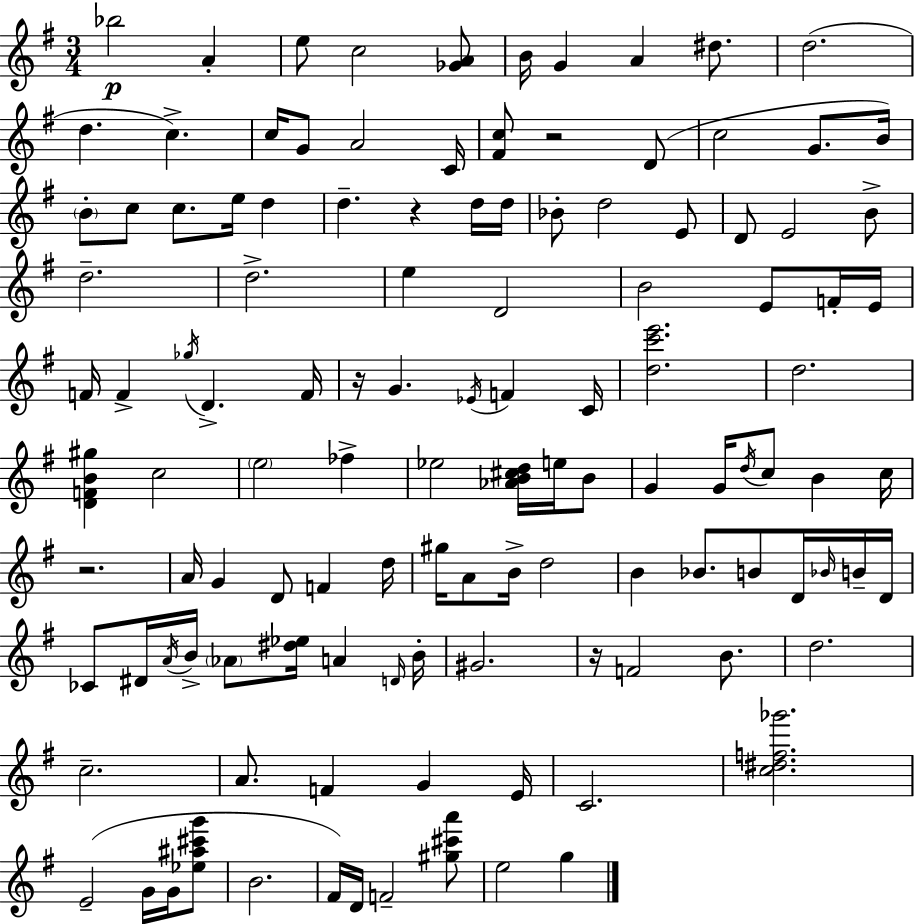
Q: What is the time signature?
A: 3/4